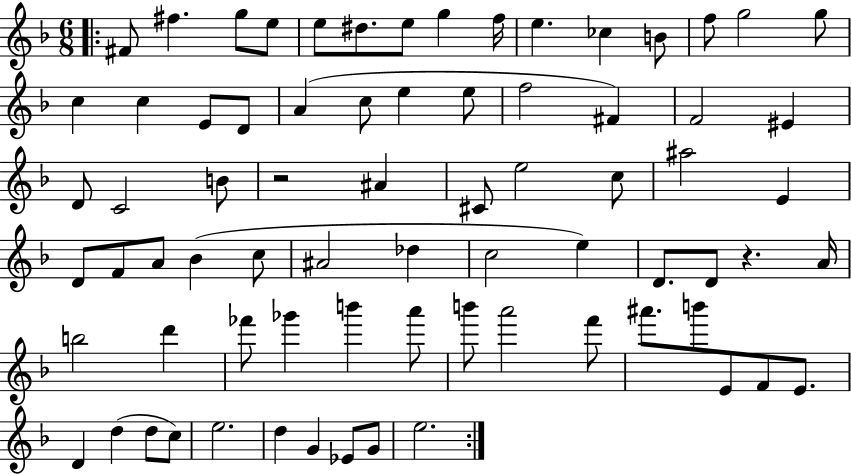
F#4/e F#5/q. G5/e E5/e E5/e D#5/e. E5/e G5/q F5/s E5/q. Cb5/q B4/e F5/e G5/h G5/e C5/q C5/q E4/e D4/e A4/q C5/e E5/q E5/e F5/h F#4/q F4/h E#4/q D4/e C4/h B4/e R/h A#4/q C#4/e E5/h C5/e A#5/h E4/q D4/e F4/e A4/e Bb4/q C5/e A#4/h Db5/q C5/h E5/q D4/e. D4/e R/q. A4/s B5/h D6/q Fb6/e Gb6/q B6/q A6/e B6/e A6/h F6/e A#6/e. B6/e E4/e F4/e E4/e. D4/q D5/q D5/e C5/e E5/h. D5/q G4/q Eb4/e G4/e E5/h.